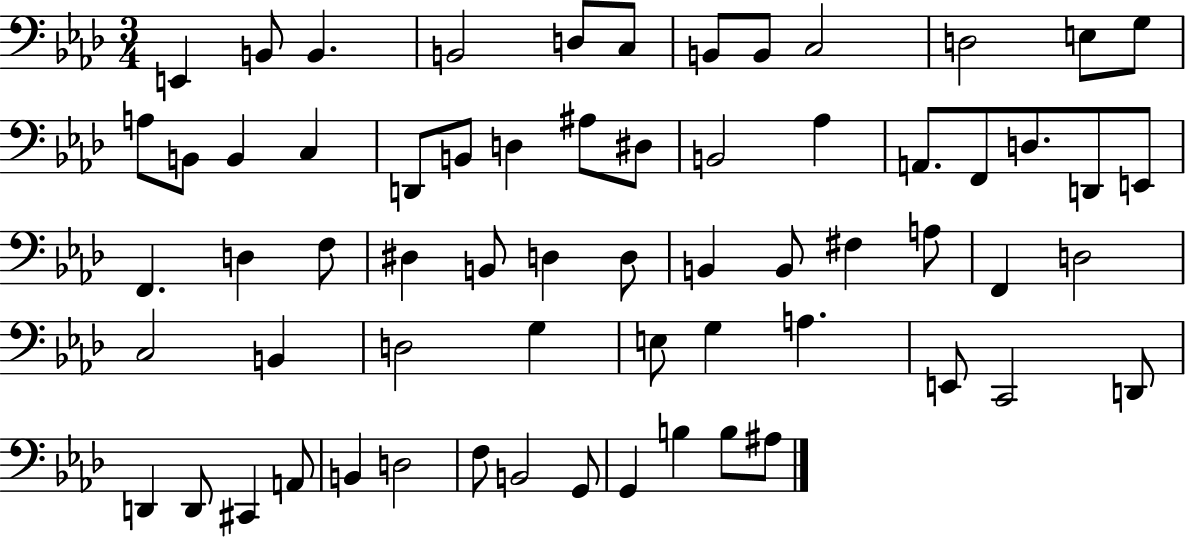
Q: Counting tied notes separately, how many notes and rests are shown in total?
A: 64